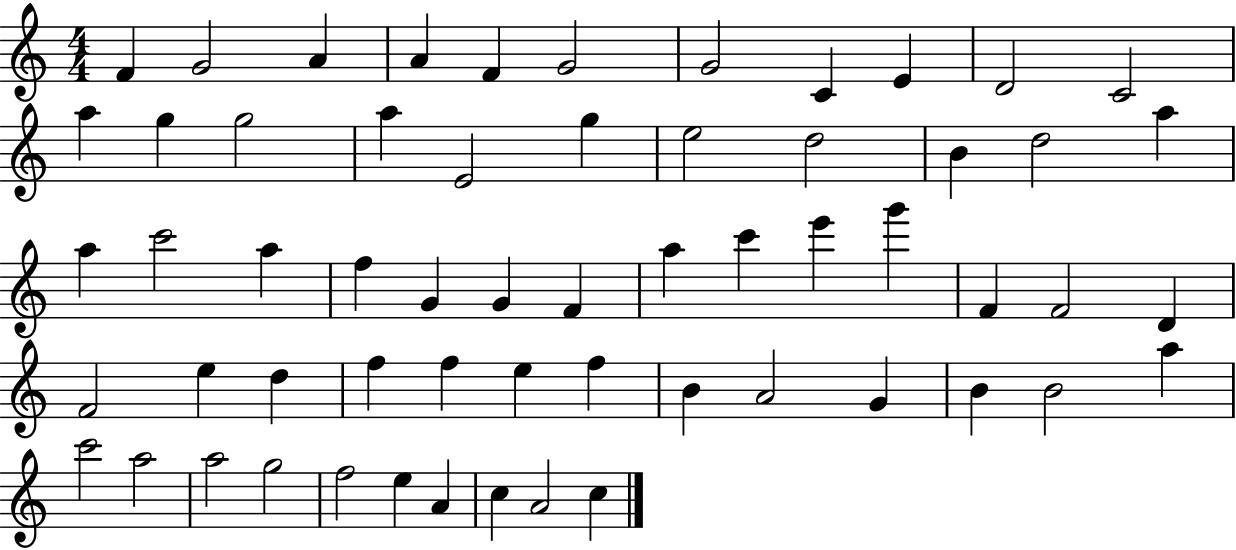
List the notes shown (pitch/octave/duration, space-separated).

F4/q G4/h A4/q A4/q F4/q G4/h G4/h C4/q E4/q D4/h C4/h A5/q G5/q G5/h A5/q E4/h G5/q E5/h D5/h B4/q D5/h A5/q A5/q C6/h A5/q F5/q G4/q G4/q F4/q A5/q C6/q E6/q G6/q F4/q F4/h D4/q F4/h E5/q D5/q F5/q F5/q E5/q F5/q B4/q A4/h G4/q B4/q B4/h A5/q C6/h A5/h A5/h G5/h F5/h E5/q A4/q C5/q A4/h C5/q